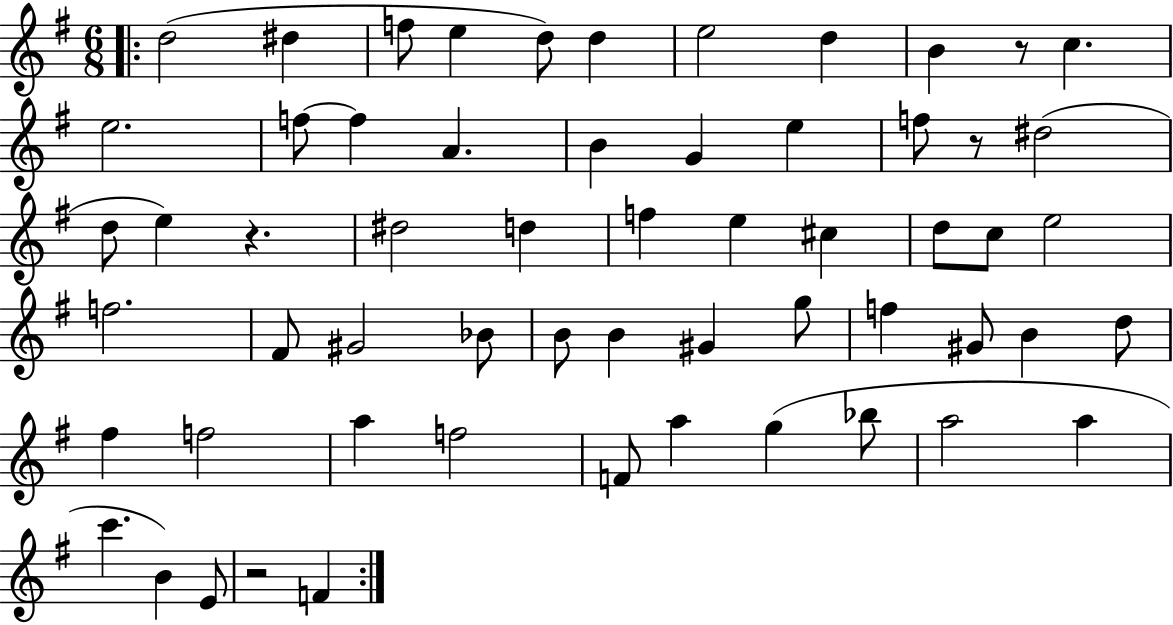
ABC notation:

X:1
T:
M:6/8
L:1/8
K:G
|: (d4 ^d2 | =f e2 d) d2 | e4 d2 | B2 z c3 |
e6 | =f- =f2 A3 | B2 G2 e2 | =f z (^d4 |
d e2) z3 | ^d4 =d2 | =f2 e2 ^c2 | d c e4 |
=f6 | F ^G4 _B | B B2 ^G2 =g | =f2 ^G B2 d |
f2 =f4 | a2 =f4 | =F a2 (g2 _b | a4 a2 |
c'3 B2) E | z4 =F2 :|